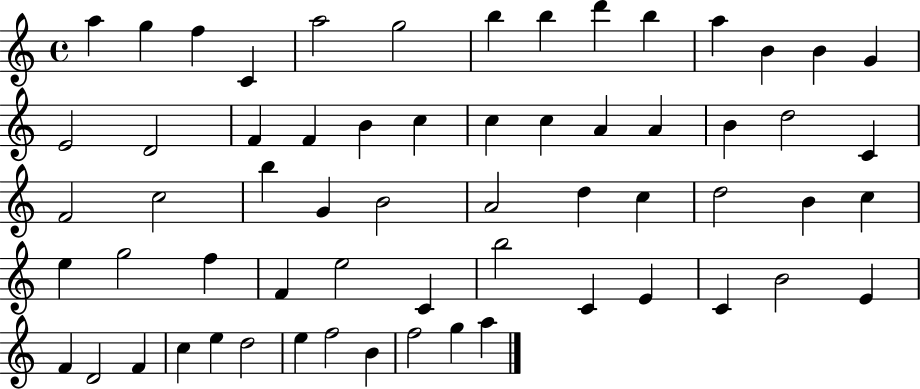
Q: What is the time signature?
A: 4/4